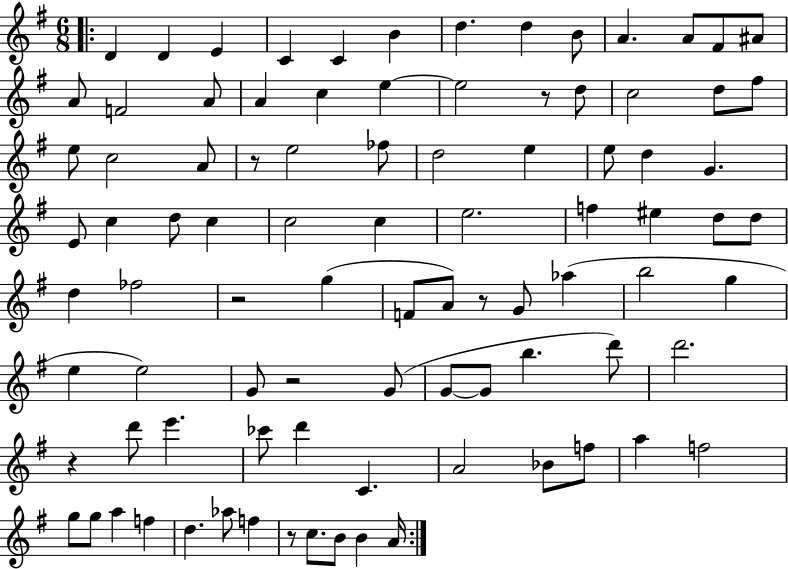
D4/q D4/q E4/q C4/q C4/q B4/q D5/q. D5/q B4/e A4/q. A4/e F#4/e A#4/e A4/e F4/h A4/e A4/q C5/q E5/q E5/h R/e D5/e C5/h D5/e F#5/e E5/e C5/h A4/e R/e E5/h Fb5/e D5/h E5/q E5/e D5/q G4/q. E4/e C5/q D5/e C5/q C5/h C5/q E5/h. F5/q E#5/q D5/e D5/e D5/q Fb5/h R/h G5/q F4/e A4/e R/e G4/e Ab5/q B5/h G5/q E5/q E5/h G4/e R/h G4/e G4/e G4/e B5/q. D6/e D6/h. R/q D6/e E6/q. Cb6/e D6/q C4/q. A4/h Bb4/e F5/e A5/q F5/h G5/e G5/e A5/q F5/q D5/q. Ab5/e F5/q R/e C5/e. B4/e B4/q A4/s